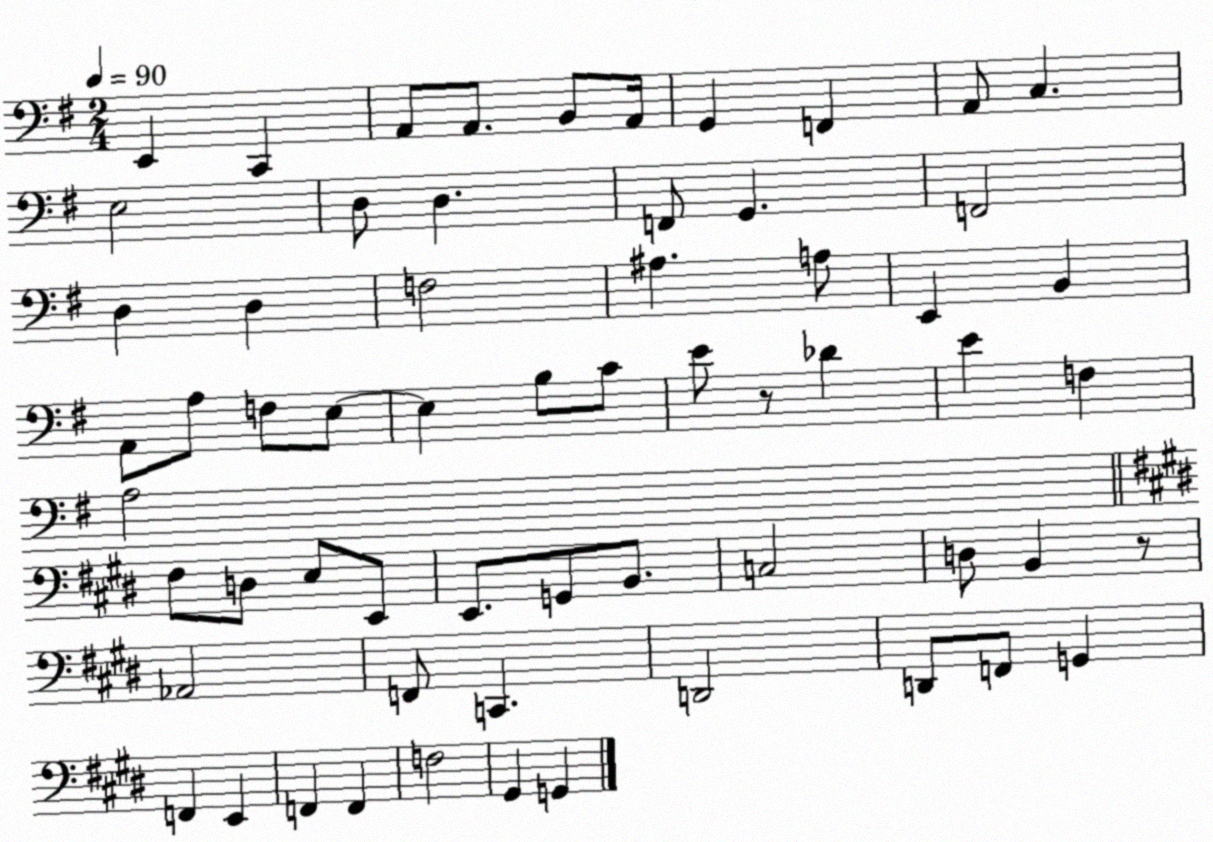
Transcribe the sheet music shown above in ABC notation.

X:1
T:
M:2/4
L:1/8
Q:1/4=90
K:G clef=bass
E,,2 C,,2 | A,, A,,3/2 B,, A,,/2 | G,,2 =F,,2 | A,, C,3 |
E,4 | D, D,3 | =F,, G,,3 | =F,,4 |
D,2 D,2 | =F,4 | ^A,3 =A, | E,,2 B,,2 |
A,, A, =F, E,- | E,2 B, C | E z _D2 | E2 =F,2 |
A,4 ||
K:E clef=bass
F, =D, E, E,, | E,,3/2 =G,, B,,3/2 | =C,4 | =D, B,,2 z |
_A,,4 | =F,, =C,,3 | =D,,4 | =D,, =F,, =G,,2 |
=F,,2 E,,2 | =F,,2 =F,,2 | =F,4 | G,,2 =G,,2 |]